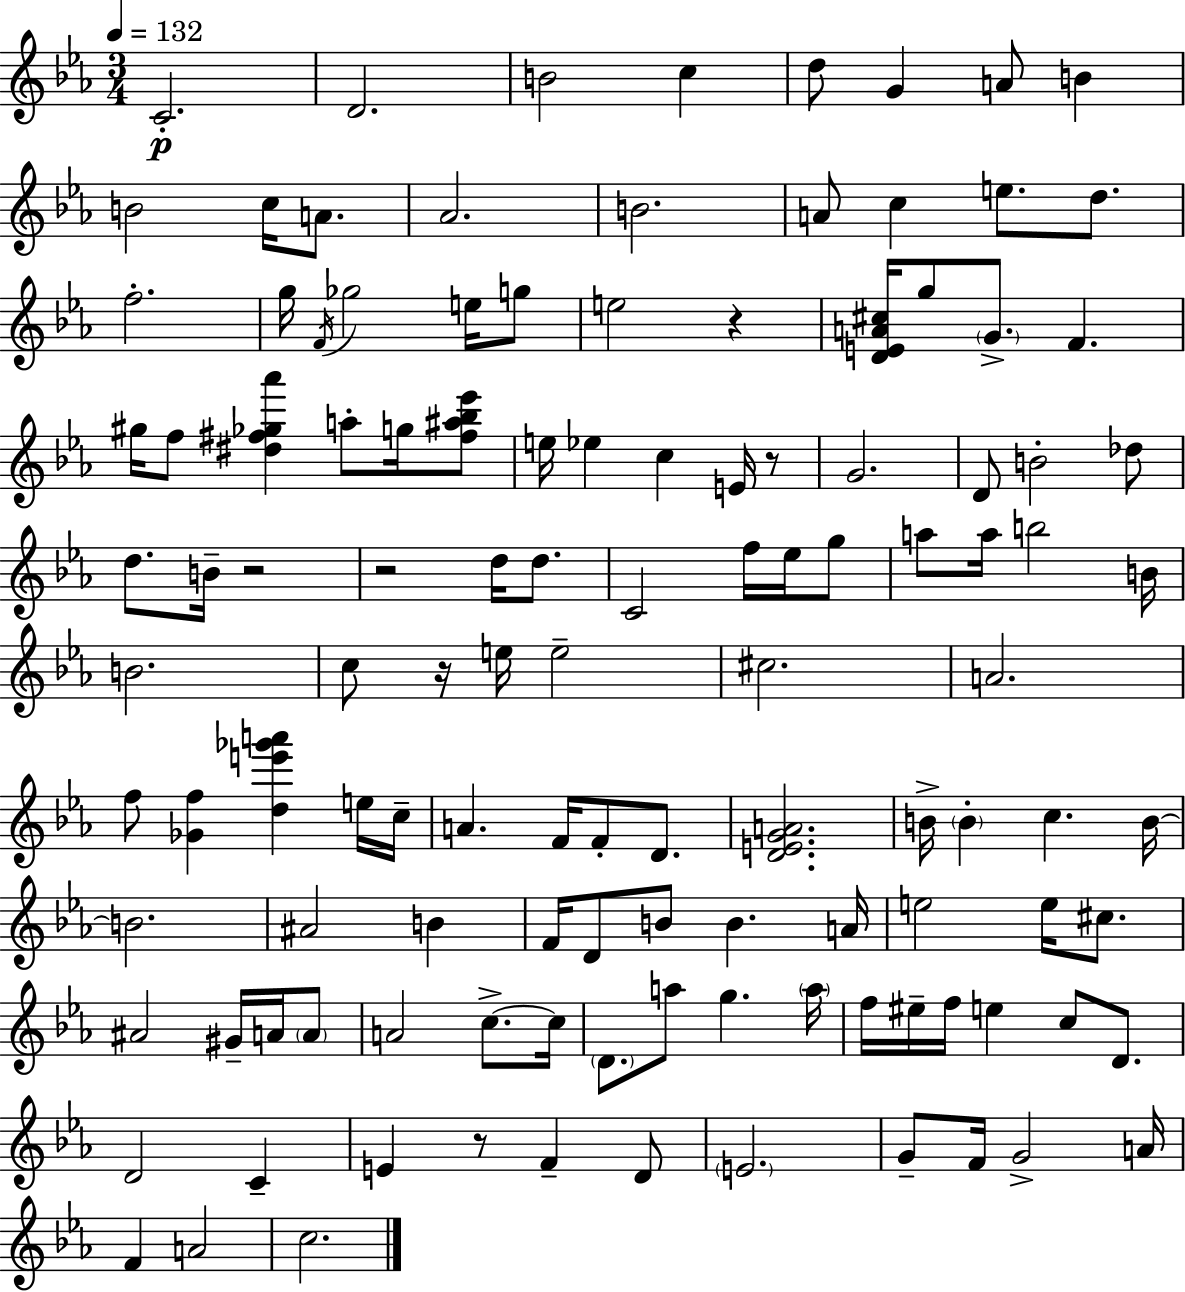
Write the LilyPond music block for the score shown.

{
  \clef treble
  \numericTimeSignature
  \time 3/4
  \key ees \major
  \tempo 4 = 132
  c'2.-.\p | d'2. | b'2 c''4 | d''8 g'4 a'8 b'4 | \break b'2 c''16 a'8. | aes'2. | b'2. | a'8 c''4 e''8. d''8. | \break f''2.-. | g''16 \acciaccatura { f'16 } ges''2 e''16 g''8 | e''2 r4 | <d' e' a' cis''>16 g''8 \parenthesize g'8.-> f'4. | \break gis''16 f''8 <dis'' fis'' ges'' aes'''>4 a''8-. g''16 <fis'' ais'' bes'' ees'''>8 | e''16 ees''4 c''4 e'16 r8 | g'2. | d'8 b'2-. des''8 | \break d''8. b'16-- r2 | r2 d''16 d''8. | c'2 f''16 ees''16 g''8 | a''8 a''16 b''2 b'16 | \break b'2. | c''8 r16 e''16 e''2-- | cis''2. | a'2. | \break f''8 <ges' f''>4 <d'' e''' ges''' a'''>4 e''16 c''16-- | a'4. f'16 f'8-. d'8. | <d' e' g' a'>2. | b'16-> \parenthesize b'4-. c''4. b'16~ | \break b'2. | ais'2 b'4 | f'16 d'8 b'8 b'4. a'16 | e''2 e''16 cis''8. | \break ais'2 gis'16-- a'16 \parenthesize a'8 | a'2 c''8.->~ c''16 | \parenthesize d'8. a''8 g''4. \parenthesize a''16 | f''16 eis''16-- f''16 e''4 c''8 d'8. | \break d'2 c'4-- | e'4 r8 f'4-- d'8 | \parenthesize e'2. | g'8-- f'16 g'2-> a'16 | \break f'4 a'2 | c''2. | \bar "|."
}